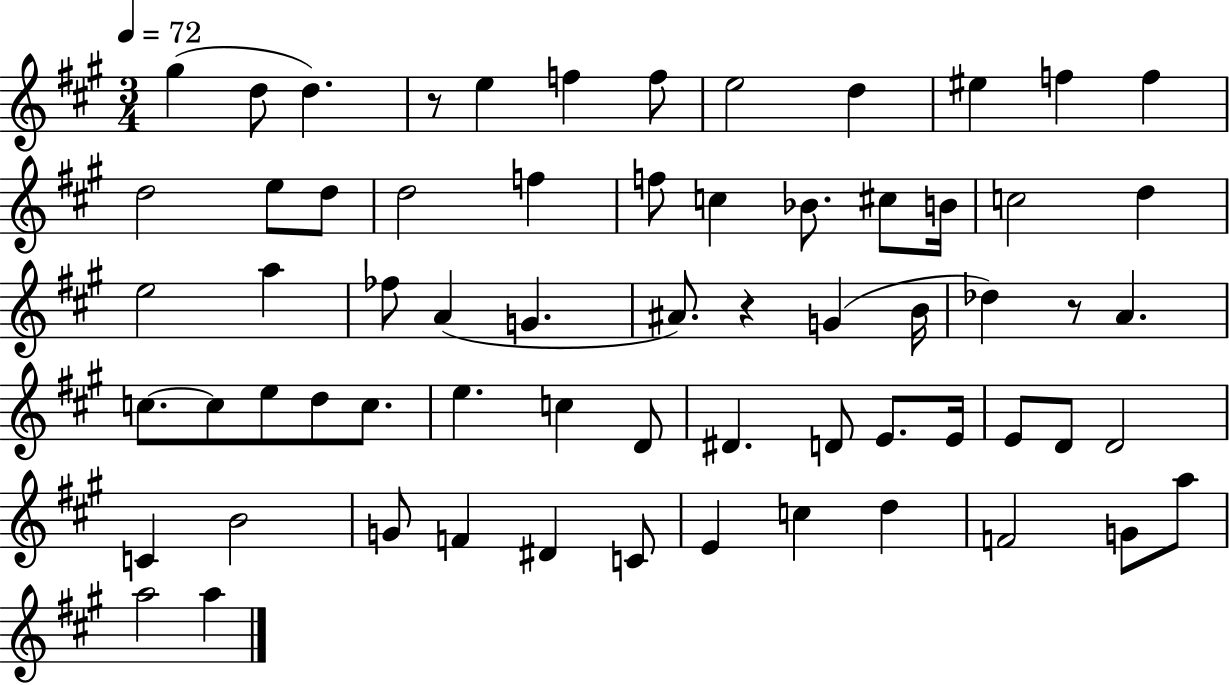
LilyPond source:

{
  \clef treble
  \numericTimeSignature
  \time 3/4
  \key a \major
  \tempo 4 = 72
  gis''4( d''8 d''4.) | r8 e''4 f''4 f''8 | e''2 d''4 | eis''4 f''4 f''4 | \break d''2 e''8 d''8 | d''2 f''4 | f''8 c''4 bes'8. cis''8 b'16 | c''2 d''4 | \break e''2 a''4 | fes''8 a'4( g'4. | ais'8.) r4 g'4( b'16 | des''4) r8 a'4. | \break c''8.~ c''8 e''8 d''8 c''8. | e''4. c''4 d'8 | dis'4. d'8 e'8. e'16 | e'8 d'8 d'2 | \break c'4 b'2 | g'8 f'4 dis'4 c'8 | e'4 c''4 d''4 | f'2 g'8 a''8 | \break a''2 a''4 | \bar "|."
}